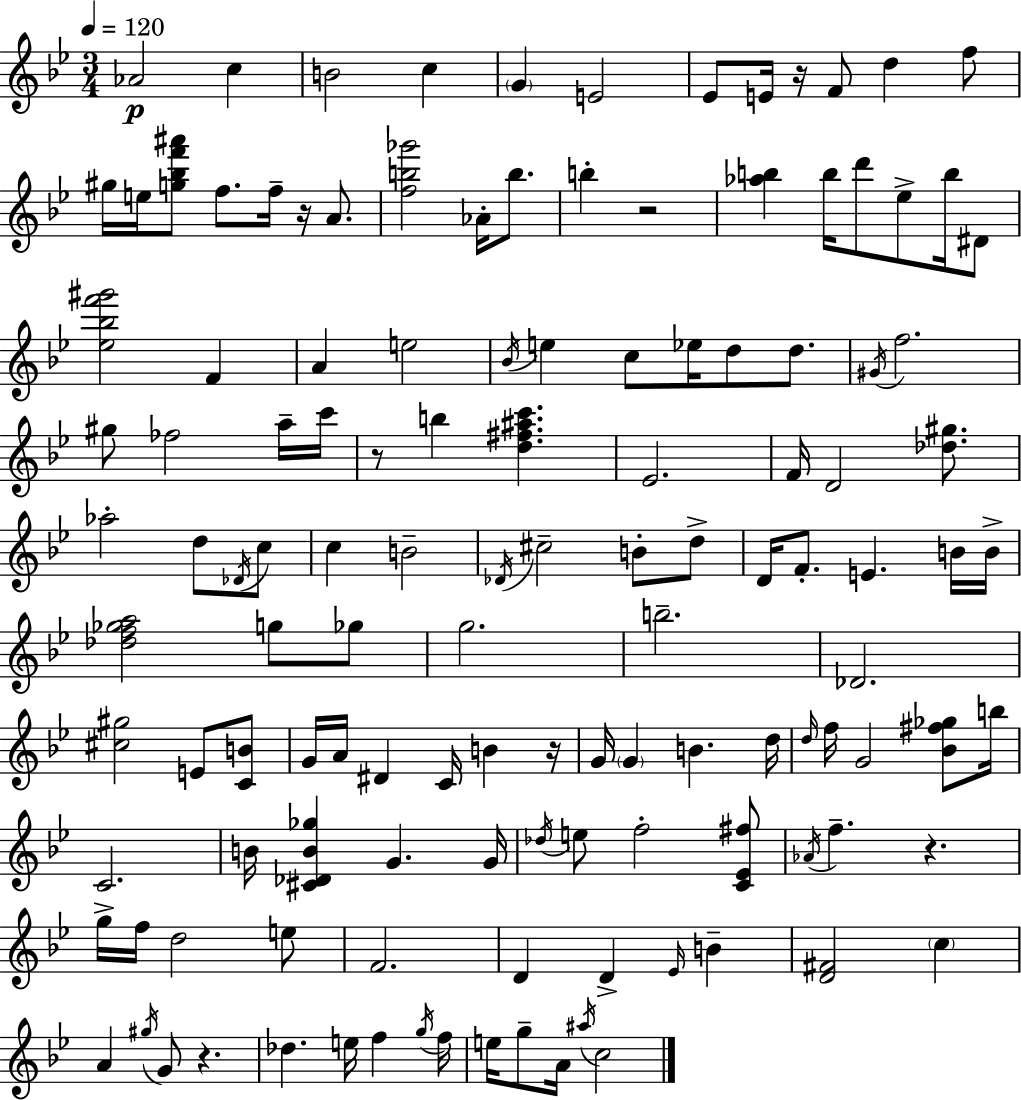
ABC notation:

X:1
T:
M:3/4
L:1/8
Q:1/4=120
K:Gm
!p!_A4 c2 | =B4 c2 | G2 =E4 | E =E/2 z/2 F d2 f |
^g/2 =e/2 [=gbf'^a'] f3/2 !tenuto!f/2 z/2 =A3/2 | [f=b_g']4 ._A/2 =b3/2 | .=b2 z4 | [_a=b]2 =b/2 d' !accent!e =b/2 ^D |
[ebf'^g']4 F2 | A2 =e4 | {/B/2} =e2 c _e/2 d d3/2 | {/^G/2} f6 |
^g _f4 !tenuto!a/2 c'/2 | z =b2 [d^f^ac']3 | E6 | F/2 D4 [_d^g]3/2 |
._a4 d {/_D/2} c | c2 !tenuto!=B4 | {/_D/2} !tenuto!^c4 .=B !accent!=d | D/2 .F3/2 =E3 =B/2 !accent!=B/2 |
[_df_ga]4 =g _g | g6 | !tenuto!=b6 | _D6 |
[^c^g]4 =E [=C=B] | G/2 A/2 ^D2 C/2 =B2 z/2 | G/2 G2 =B3 d/2 | {d/2} f/2 G4 [B^f_g] =b/2 |
C6 | =B/2 [^C_D=B_g]2 =G3 =G/2 | {/_d/2} =e .f4 [C_E^f] | {/_A/2} !tenuto!f3 z3 |
!accent!g/2 f/2 d4 =e | F6 | D2 !accent!D2 {E/2} !tenuto!=B2 | [D^F]4 c2 |
A2 {/^g/2} =G z3 | _d3 =e/2 f2 {/g/2} f/2 | =e/2 !tenuto!g A/2 {/^a/2} c4 |]